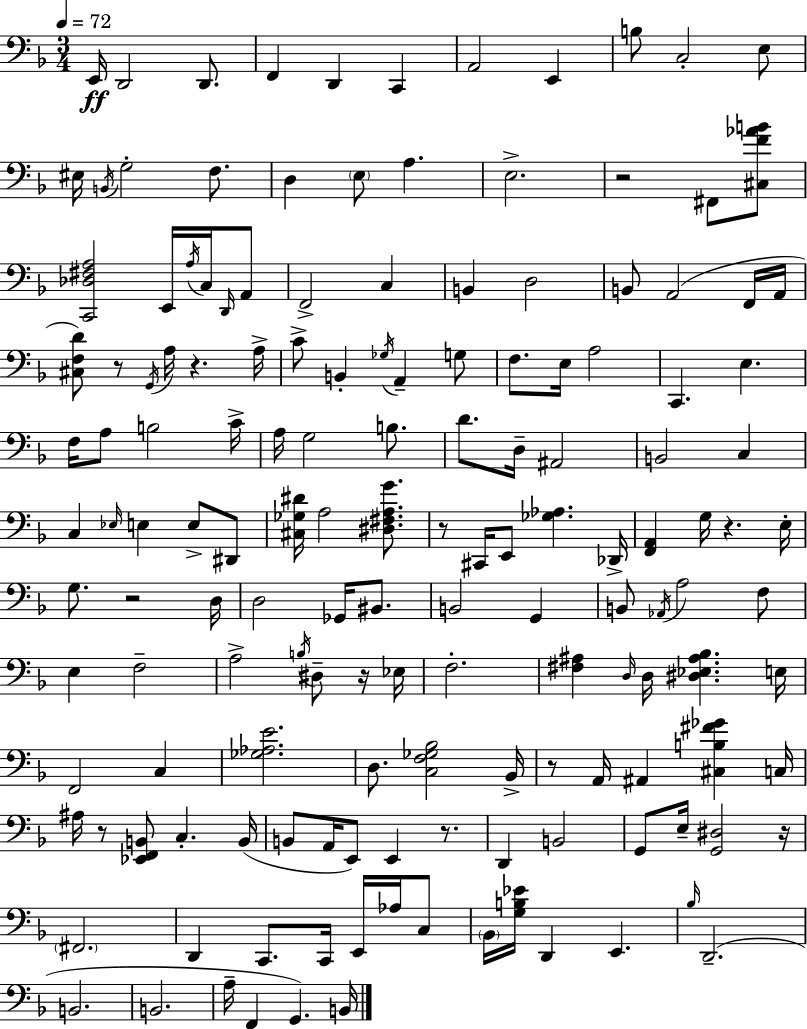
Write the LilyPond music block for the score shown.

{
  \clef bass
  \numericTimeSignature
  \time 3/4
  \key d \minor
  \tempo 4 = 72
  e,16\ff d,2 d,8. | f,4 d,4 c,4 | a,2 e,4 | b8 c2-. e8 | \break eis16 \acciaccatura { b,16 } g2-. f8. | d4 \parenthesize e8 a4. | e2.-> | r2 fis,8 <cis f' aes' b'>8 | \break <c, des fis a>2 e,16 \acciaccatura { a16 } c16 \grace { d,16 } a,8 | f,2-> c4 | b,4 d2 | b,8 a,2( f,16 a,16 | \break <cis f d'>8) r8 \acciaccatura { g,16 } a16 r4. a16-> | c'8-> b,4-. \acciaccatura { ges16 } a,4-- g8 | f8. e16 a2 | c,4. e4. | \break f16 a8 b2 c'16-> | a16 g2 b8. | d'8. d16-- ais,2 | b,2 c4 | \break c4 \grace { ees16 } e4 e8-> dis,8 | <cis ges dis'>16 a2 <dis fis a g'>8. | r8 cis,16 e,8 <ges aes>4. des,16-> | <f, a,>4 g16 r4. e16-. | \break g8. r2 d16 | d2 ges,16 bis,8. | b,2 g,4 | b,8 \acciaccatura { aes,16 } a2 f8 | \break e4 f2-- | a2-> \acciaccatura { b16 } dis8-- r16 ees16 | f2.-. | <fis ais>4 \grace { d16 } d16 <dis ees ais bes>4. e16 | \break f,2 c4 | <ges aes e'>2. | d8. <c f ges bes>2 bes,16-> | r8 a,16 ais,4 <cis b fis' ges'>4 c16 | \break ais16 r8 <ees, f, b,>8 c4.-. b,16( | b,8 a,16 e,8) e,4 r8. | d,4 b,2 | g,8 e16-- <g, dis>2 r16 | \break \parenthesize fis,2. | d,4 c,8. c,16 e,16 aes16 c8 | \parenthesize bes,16 <g b ees'>16 d,4 e,4. | \grace { bes16 } d,2.--( | \break b,2. | b,2. | a16-- f,4 g,4.) b,16 | \bar "|."
}